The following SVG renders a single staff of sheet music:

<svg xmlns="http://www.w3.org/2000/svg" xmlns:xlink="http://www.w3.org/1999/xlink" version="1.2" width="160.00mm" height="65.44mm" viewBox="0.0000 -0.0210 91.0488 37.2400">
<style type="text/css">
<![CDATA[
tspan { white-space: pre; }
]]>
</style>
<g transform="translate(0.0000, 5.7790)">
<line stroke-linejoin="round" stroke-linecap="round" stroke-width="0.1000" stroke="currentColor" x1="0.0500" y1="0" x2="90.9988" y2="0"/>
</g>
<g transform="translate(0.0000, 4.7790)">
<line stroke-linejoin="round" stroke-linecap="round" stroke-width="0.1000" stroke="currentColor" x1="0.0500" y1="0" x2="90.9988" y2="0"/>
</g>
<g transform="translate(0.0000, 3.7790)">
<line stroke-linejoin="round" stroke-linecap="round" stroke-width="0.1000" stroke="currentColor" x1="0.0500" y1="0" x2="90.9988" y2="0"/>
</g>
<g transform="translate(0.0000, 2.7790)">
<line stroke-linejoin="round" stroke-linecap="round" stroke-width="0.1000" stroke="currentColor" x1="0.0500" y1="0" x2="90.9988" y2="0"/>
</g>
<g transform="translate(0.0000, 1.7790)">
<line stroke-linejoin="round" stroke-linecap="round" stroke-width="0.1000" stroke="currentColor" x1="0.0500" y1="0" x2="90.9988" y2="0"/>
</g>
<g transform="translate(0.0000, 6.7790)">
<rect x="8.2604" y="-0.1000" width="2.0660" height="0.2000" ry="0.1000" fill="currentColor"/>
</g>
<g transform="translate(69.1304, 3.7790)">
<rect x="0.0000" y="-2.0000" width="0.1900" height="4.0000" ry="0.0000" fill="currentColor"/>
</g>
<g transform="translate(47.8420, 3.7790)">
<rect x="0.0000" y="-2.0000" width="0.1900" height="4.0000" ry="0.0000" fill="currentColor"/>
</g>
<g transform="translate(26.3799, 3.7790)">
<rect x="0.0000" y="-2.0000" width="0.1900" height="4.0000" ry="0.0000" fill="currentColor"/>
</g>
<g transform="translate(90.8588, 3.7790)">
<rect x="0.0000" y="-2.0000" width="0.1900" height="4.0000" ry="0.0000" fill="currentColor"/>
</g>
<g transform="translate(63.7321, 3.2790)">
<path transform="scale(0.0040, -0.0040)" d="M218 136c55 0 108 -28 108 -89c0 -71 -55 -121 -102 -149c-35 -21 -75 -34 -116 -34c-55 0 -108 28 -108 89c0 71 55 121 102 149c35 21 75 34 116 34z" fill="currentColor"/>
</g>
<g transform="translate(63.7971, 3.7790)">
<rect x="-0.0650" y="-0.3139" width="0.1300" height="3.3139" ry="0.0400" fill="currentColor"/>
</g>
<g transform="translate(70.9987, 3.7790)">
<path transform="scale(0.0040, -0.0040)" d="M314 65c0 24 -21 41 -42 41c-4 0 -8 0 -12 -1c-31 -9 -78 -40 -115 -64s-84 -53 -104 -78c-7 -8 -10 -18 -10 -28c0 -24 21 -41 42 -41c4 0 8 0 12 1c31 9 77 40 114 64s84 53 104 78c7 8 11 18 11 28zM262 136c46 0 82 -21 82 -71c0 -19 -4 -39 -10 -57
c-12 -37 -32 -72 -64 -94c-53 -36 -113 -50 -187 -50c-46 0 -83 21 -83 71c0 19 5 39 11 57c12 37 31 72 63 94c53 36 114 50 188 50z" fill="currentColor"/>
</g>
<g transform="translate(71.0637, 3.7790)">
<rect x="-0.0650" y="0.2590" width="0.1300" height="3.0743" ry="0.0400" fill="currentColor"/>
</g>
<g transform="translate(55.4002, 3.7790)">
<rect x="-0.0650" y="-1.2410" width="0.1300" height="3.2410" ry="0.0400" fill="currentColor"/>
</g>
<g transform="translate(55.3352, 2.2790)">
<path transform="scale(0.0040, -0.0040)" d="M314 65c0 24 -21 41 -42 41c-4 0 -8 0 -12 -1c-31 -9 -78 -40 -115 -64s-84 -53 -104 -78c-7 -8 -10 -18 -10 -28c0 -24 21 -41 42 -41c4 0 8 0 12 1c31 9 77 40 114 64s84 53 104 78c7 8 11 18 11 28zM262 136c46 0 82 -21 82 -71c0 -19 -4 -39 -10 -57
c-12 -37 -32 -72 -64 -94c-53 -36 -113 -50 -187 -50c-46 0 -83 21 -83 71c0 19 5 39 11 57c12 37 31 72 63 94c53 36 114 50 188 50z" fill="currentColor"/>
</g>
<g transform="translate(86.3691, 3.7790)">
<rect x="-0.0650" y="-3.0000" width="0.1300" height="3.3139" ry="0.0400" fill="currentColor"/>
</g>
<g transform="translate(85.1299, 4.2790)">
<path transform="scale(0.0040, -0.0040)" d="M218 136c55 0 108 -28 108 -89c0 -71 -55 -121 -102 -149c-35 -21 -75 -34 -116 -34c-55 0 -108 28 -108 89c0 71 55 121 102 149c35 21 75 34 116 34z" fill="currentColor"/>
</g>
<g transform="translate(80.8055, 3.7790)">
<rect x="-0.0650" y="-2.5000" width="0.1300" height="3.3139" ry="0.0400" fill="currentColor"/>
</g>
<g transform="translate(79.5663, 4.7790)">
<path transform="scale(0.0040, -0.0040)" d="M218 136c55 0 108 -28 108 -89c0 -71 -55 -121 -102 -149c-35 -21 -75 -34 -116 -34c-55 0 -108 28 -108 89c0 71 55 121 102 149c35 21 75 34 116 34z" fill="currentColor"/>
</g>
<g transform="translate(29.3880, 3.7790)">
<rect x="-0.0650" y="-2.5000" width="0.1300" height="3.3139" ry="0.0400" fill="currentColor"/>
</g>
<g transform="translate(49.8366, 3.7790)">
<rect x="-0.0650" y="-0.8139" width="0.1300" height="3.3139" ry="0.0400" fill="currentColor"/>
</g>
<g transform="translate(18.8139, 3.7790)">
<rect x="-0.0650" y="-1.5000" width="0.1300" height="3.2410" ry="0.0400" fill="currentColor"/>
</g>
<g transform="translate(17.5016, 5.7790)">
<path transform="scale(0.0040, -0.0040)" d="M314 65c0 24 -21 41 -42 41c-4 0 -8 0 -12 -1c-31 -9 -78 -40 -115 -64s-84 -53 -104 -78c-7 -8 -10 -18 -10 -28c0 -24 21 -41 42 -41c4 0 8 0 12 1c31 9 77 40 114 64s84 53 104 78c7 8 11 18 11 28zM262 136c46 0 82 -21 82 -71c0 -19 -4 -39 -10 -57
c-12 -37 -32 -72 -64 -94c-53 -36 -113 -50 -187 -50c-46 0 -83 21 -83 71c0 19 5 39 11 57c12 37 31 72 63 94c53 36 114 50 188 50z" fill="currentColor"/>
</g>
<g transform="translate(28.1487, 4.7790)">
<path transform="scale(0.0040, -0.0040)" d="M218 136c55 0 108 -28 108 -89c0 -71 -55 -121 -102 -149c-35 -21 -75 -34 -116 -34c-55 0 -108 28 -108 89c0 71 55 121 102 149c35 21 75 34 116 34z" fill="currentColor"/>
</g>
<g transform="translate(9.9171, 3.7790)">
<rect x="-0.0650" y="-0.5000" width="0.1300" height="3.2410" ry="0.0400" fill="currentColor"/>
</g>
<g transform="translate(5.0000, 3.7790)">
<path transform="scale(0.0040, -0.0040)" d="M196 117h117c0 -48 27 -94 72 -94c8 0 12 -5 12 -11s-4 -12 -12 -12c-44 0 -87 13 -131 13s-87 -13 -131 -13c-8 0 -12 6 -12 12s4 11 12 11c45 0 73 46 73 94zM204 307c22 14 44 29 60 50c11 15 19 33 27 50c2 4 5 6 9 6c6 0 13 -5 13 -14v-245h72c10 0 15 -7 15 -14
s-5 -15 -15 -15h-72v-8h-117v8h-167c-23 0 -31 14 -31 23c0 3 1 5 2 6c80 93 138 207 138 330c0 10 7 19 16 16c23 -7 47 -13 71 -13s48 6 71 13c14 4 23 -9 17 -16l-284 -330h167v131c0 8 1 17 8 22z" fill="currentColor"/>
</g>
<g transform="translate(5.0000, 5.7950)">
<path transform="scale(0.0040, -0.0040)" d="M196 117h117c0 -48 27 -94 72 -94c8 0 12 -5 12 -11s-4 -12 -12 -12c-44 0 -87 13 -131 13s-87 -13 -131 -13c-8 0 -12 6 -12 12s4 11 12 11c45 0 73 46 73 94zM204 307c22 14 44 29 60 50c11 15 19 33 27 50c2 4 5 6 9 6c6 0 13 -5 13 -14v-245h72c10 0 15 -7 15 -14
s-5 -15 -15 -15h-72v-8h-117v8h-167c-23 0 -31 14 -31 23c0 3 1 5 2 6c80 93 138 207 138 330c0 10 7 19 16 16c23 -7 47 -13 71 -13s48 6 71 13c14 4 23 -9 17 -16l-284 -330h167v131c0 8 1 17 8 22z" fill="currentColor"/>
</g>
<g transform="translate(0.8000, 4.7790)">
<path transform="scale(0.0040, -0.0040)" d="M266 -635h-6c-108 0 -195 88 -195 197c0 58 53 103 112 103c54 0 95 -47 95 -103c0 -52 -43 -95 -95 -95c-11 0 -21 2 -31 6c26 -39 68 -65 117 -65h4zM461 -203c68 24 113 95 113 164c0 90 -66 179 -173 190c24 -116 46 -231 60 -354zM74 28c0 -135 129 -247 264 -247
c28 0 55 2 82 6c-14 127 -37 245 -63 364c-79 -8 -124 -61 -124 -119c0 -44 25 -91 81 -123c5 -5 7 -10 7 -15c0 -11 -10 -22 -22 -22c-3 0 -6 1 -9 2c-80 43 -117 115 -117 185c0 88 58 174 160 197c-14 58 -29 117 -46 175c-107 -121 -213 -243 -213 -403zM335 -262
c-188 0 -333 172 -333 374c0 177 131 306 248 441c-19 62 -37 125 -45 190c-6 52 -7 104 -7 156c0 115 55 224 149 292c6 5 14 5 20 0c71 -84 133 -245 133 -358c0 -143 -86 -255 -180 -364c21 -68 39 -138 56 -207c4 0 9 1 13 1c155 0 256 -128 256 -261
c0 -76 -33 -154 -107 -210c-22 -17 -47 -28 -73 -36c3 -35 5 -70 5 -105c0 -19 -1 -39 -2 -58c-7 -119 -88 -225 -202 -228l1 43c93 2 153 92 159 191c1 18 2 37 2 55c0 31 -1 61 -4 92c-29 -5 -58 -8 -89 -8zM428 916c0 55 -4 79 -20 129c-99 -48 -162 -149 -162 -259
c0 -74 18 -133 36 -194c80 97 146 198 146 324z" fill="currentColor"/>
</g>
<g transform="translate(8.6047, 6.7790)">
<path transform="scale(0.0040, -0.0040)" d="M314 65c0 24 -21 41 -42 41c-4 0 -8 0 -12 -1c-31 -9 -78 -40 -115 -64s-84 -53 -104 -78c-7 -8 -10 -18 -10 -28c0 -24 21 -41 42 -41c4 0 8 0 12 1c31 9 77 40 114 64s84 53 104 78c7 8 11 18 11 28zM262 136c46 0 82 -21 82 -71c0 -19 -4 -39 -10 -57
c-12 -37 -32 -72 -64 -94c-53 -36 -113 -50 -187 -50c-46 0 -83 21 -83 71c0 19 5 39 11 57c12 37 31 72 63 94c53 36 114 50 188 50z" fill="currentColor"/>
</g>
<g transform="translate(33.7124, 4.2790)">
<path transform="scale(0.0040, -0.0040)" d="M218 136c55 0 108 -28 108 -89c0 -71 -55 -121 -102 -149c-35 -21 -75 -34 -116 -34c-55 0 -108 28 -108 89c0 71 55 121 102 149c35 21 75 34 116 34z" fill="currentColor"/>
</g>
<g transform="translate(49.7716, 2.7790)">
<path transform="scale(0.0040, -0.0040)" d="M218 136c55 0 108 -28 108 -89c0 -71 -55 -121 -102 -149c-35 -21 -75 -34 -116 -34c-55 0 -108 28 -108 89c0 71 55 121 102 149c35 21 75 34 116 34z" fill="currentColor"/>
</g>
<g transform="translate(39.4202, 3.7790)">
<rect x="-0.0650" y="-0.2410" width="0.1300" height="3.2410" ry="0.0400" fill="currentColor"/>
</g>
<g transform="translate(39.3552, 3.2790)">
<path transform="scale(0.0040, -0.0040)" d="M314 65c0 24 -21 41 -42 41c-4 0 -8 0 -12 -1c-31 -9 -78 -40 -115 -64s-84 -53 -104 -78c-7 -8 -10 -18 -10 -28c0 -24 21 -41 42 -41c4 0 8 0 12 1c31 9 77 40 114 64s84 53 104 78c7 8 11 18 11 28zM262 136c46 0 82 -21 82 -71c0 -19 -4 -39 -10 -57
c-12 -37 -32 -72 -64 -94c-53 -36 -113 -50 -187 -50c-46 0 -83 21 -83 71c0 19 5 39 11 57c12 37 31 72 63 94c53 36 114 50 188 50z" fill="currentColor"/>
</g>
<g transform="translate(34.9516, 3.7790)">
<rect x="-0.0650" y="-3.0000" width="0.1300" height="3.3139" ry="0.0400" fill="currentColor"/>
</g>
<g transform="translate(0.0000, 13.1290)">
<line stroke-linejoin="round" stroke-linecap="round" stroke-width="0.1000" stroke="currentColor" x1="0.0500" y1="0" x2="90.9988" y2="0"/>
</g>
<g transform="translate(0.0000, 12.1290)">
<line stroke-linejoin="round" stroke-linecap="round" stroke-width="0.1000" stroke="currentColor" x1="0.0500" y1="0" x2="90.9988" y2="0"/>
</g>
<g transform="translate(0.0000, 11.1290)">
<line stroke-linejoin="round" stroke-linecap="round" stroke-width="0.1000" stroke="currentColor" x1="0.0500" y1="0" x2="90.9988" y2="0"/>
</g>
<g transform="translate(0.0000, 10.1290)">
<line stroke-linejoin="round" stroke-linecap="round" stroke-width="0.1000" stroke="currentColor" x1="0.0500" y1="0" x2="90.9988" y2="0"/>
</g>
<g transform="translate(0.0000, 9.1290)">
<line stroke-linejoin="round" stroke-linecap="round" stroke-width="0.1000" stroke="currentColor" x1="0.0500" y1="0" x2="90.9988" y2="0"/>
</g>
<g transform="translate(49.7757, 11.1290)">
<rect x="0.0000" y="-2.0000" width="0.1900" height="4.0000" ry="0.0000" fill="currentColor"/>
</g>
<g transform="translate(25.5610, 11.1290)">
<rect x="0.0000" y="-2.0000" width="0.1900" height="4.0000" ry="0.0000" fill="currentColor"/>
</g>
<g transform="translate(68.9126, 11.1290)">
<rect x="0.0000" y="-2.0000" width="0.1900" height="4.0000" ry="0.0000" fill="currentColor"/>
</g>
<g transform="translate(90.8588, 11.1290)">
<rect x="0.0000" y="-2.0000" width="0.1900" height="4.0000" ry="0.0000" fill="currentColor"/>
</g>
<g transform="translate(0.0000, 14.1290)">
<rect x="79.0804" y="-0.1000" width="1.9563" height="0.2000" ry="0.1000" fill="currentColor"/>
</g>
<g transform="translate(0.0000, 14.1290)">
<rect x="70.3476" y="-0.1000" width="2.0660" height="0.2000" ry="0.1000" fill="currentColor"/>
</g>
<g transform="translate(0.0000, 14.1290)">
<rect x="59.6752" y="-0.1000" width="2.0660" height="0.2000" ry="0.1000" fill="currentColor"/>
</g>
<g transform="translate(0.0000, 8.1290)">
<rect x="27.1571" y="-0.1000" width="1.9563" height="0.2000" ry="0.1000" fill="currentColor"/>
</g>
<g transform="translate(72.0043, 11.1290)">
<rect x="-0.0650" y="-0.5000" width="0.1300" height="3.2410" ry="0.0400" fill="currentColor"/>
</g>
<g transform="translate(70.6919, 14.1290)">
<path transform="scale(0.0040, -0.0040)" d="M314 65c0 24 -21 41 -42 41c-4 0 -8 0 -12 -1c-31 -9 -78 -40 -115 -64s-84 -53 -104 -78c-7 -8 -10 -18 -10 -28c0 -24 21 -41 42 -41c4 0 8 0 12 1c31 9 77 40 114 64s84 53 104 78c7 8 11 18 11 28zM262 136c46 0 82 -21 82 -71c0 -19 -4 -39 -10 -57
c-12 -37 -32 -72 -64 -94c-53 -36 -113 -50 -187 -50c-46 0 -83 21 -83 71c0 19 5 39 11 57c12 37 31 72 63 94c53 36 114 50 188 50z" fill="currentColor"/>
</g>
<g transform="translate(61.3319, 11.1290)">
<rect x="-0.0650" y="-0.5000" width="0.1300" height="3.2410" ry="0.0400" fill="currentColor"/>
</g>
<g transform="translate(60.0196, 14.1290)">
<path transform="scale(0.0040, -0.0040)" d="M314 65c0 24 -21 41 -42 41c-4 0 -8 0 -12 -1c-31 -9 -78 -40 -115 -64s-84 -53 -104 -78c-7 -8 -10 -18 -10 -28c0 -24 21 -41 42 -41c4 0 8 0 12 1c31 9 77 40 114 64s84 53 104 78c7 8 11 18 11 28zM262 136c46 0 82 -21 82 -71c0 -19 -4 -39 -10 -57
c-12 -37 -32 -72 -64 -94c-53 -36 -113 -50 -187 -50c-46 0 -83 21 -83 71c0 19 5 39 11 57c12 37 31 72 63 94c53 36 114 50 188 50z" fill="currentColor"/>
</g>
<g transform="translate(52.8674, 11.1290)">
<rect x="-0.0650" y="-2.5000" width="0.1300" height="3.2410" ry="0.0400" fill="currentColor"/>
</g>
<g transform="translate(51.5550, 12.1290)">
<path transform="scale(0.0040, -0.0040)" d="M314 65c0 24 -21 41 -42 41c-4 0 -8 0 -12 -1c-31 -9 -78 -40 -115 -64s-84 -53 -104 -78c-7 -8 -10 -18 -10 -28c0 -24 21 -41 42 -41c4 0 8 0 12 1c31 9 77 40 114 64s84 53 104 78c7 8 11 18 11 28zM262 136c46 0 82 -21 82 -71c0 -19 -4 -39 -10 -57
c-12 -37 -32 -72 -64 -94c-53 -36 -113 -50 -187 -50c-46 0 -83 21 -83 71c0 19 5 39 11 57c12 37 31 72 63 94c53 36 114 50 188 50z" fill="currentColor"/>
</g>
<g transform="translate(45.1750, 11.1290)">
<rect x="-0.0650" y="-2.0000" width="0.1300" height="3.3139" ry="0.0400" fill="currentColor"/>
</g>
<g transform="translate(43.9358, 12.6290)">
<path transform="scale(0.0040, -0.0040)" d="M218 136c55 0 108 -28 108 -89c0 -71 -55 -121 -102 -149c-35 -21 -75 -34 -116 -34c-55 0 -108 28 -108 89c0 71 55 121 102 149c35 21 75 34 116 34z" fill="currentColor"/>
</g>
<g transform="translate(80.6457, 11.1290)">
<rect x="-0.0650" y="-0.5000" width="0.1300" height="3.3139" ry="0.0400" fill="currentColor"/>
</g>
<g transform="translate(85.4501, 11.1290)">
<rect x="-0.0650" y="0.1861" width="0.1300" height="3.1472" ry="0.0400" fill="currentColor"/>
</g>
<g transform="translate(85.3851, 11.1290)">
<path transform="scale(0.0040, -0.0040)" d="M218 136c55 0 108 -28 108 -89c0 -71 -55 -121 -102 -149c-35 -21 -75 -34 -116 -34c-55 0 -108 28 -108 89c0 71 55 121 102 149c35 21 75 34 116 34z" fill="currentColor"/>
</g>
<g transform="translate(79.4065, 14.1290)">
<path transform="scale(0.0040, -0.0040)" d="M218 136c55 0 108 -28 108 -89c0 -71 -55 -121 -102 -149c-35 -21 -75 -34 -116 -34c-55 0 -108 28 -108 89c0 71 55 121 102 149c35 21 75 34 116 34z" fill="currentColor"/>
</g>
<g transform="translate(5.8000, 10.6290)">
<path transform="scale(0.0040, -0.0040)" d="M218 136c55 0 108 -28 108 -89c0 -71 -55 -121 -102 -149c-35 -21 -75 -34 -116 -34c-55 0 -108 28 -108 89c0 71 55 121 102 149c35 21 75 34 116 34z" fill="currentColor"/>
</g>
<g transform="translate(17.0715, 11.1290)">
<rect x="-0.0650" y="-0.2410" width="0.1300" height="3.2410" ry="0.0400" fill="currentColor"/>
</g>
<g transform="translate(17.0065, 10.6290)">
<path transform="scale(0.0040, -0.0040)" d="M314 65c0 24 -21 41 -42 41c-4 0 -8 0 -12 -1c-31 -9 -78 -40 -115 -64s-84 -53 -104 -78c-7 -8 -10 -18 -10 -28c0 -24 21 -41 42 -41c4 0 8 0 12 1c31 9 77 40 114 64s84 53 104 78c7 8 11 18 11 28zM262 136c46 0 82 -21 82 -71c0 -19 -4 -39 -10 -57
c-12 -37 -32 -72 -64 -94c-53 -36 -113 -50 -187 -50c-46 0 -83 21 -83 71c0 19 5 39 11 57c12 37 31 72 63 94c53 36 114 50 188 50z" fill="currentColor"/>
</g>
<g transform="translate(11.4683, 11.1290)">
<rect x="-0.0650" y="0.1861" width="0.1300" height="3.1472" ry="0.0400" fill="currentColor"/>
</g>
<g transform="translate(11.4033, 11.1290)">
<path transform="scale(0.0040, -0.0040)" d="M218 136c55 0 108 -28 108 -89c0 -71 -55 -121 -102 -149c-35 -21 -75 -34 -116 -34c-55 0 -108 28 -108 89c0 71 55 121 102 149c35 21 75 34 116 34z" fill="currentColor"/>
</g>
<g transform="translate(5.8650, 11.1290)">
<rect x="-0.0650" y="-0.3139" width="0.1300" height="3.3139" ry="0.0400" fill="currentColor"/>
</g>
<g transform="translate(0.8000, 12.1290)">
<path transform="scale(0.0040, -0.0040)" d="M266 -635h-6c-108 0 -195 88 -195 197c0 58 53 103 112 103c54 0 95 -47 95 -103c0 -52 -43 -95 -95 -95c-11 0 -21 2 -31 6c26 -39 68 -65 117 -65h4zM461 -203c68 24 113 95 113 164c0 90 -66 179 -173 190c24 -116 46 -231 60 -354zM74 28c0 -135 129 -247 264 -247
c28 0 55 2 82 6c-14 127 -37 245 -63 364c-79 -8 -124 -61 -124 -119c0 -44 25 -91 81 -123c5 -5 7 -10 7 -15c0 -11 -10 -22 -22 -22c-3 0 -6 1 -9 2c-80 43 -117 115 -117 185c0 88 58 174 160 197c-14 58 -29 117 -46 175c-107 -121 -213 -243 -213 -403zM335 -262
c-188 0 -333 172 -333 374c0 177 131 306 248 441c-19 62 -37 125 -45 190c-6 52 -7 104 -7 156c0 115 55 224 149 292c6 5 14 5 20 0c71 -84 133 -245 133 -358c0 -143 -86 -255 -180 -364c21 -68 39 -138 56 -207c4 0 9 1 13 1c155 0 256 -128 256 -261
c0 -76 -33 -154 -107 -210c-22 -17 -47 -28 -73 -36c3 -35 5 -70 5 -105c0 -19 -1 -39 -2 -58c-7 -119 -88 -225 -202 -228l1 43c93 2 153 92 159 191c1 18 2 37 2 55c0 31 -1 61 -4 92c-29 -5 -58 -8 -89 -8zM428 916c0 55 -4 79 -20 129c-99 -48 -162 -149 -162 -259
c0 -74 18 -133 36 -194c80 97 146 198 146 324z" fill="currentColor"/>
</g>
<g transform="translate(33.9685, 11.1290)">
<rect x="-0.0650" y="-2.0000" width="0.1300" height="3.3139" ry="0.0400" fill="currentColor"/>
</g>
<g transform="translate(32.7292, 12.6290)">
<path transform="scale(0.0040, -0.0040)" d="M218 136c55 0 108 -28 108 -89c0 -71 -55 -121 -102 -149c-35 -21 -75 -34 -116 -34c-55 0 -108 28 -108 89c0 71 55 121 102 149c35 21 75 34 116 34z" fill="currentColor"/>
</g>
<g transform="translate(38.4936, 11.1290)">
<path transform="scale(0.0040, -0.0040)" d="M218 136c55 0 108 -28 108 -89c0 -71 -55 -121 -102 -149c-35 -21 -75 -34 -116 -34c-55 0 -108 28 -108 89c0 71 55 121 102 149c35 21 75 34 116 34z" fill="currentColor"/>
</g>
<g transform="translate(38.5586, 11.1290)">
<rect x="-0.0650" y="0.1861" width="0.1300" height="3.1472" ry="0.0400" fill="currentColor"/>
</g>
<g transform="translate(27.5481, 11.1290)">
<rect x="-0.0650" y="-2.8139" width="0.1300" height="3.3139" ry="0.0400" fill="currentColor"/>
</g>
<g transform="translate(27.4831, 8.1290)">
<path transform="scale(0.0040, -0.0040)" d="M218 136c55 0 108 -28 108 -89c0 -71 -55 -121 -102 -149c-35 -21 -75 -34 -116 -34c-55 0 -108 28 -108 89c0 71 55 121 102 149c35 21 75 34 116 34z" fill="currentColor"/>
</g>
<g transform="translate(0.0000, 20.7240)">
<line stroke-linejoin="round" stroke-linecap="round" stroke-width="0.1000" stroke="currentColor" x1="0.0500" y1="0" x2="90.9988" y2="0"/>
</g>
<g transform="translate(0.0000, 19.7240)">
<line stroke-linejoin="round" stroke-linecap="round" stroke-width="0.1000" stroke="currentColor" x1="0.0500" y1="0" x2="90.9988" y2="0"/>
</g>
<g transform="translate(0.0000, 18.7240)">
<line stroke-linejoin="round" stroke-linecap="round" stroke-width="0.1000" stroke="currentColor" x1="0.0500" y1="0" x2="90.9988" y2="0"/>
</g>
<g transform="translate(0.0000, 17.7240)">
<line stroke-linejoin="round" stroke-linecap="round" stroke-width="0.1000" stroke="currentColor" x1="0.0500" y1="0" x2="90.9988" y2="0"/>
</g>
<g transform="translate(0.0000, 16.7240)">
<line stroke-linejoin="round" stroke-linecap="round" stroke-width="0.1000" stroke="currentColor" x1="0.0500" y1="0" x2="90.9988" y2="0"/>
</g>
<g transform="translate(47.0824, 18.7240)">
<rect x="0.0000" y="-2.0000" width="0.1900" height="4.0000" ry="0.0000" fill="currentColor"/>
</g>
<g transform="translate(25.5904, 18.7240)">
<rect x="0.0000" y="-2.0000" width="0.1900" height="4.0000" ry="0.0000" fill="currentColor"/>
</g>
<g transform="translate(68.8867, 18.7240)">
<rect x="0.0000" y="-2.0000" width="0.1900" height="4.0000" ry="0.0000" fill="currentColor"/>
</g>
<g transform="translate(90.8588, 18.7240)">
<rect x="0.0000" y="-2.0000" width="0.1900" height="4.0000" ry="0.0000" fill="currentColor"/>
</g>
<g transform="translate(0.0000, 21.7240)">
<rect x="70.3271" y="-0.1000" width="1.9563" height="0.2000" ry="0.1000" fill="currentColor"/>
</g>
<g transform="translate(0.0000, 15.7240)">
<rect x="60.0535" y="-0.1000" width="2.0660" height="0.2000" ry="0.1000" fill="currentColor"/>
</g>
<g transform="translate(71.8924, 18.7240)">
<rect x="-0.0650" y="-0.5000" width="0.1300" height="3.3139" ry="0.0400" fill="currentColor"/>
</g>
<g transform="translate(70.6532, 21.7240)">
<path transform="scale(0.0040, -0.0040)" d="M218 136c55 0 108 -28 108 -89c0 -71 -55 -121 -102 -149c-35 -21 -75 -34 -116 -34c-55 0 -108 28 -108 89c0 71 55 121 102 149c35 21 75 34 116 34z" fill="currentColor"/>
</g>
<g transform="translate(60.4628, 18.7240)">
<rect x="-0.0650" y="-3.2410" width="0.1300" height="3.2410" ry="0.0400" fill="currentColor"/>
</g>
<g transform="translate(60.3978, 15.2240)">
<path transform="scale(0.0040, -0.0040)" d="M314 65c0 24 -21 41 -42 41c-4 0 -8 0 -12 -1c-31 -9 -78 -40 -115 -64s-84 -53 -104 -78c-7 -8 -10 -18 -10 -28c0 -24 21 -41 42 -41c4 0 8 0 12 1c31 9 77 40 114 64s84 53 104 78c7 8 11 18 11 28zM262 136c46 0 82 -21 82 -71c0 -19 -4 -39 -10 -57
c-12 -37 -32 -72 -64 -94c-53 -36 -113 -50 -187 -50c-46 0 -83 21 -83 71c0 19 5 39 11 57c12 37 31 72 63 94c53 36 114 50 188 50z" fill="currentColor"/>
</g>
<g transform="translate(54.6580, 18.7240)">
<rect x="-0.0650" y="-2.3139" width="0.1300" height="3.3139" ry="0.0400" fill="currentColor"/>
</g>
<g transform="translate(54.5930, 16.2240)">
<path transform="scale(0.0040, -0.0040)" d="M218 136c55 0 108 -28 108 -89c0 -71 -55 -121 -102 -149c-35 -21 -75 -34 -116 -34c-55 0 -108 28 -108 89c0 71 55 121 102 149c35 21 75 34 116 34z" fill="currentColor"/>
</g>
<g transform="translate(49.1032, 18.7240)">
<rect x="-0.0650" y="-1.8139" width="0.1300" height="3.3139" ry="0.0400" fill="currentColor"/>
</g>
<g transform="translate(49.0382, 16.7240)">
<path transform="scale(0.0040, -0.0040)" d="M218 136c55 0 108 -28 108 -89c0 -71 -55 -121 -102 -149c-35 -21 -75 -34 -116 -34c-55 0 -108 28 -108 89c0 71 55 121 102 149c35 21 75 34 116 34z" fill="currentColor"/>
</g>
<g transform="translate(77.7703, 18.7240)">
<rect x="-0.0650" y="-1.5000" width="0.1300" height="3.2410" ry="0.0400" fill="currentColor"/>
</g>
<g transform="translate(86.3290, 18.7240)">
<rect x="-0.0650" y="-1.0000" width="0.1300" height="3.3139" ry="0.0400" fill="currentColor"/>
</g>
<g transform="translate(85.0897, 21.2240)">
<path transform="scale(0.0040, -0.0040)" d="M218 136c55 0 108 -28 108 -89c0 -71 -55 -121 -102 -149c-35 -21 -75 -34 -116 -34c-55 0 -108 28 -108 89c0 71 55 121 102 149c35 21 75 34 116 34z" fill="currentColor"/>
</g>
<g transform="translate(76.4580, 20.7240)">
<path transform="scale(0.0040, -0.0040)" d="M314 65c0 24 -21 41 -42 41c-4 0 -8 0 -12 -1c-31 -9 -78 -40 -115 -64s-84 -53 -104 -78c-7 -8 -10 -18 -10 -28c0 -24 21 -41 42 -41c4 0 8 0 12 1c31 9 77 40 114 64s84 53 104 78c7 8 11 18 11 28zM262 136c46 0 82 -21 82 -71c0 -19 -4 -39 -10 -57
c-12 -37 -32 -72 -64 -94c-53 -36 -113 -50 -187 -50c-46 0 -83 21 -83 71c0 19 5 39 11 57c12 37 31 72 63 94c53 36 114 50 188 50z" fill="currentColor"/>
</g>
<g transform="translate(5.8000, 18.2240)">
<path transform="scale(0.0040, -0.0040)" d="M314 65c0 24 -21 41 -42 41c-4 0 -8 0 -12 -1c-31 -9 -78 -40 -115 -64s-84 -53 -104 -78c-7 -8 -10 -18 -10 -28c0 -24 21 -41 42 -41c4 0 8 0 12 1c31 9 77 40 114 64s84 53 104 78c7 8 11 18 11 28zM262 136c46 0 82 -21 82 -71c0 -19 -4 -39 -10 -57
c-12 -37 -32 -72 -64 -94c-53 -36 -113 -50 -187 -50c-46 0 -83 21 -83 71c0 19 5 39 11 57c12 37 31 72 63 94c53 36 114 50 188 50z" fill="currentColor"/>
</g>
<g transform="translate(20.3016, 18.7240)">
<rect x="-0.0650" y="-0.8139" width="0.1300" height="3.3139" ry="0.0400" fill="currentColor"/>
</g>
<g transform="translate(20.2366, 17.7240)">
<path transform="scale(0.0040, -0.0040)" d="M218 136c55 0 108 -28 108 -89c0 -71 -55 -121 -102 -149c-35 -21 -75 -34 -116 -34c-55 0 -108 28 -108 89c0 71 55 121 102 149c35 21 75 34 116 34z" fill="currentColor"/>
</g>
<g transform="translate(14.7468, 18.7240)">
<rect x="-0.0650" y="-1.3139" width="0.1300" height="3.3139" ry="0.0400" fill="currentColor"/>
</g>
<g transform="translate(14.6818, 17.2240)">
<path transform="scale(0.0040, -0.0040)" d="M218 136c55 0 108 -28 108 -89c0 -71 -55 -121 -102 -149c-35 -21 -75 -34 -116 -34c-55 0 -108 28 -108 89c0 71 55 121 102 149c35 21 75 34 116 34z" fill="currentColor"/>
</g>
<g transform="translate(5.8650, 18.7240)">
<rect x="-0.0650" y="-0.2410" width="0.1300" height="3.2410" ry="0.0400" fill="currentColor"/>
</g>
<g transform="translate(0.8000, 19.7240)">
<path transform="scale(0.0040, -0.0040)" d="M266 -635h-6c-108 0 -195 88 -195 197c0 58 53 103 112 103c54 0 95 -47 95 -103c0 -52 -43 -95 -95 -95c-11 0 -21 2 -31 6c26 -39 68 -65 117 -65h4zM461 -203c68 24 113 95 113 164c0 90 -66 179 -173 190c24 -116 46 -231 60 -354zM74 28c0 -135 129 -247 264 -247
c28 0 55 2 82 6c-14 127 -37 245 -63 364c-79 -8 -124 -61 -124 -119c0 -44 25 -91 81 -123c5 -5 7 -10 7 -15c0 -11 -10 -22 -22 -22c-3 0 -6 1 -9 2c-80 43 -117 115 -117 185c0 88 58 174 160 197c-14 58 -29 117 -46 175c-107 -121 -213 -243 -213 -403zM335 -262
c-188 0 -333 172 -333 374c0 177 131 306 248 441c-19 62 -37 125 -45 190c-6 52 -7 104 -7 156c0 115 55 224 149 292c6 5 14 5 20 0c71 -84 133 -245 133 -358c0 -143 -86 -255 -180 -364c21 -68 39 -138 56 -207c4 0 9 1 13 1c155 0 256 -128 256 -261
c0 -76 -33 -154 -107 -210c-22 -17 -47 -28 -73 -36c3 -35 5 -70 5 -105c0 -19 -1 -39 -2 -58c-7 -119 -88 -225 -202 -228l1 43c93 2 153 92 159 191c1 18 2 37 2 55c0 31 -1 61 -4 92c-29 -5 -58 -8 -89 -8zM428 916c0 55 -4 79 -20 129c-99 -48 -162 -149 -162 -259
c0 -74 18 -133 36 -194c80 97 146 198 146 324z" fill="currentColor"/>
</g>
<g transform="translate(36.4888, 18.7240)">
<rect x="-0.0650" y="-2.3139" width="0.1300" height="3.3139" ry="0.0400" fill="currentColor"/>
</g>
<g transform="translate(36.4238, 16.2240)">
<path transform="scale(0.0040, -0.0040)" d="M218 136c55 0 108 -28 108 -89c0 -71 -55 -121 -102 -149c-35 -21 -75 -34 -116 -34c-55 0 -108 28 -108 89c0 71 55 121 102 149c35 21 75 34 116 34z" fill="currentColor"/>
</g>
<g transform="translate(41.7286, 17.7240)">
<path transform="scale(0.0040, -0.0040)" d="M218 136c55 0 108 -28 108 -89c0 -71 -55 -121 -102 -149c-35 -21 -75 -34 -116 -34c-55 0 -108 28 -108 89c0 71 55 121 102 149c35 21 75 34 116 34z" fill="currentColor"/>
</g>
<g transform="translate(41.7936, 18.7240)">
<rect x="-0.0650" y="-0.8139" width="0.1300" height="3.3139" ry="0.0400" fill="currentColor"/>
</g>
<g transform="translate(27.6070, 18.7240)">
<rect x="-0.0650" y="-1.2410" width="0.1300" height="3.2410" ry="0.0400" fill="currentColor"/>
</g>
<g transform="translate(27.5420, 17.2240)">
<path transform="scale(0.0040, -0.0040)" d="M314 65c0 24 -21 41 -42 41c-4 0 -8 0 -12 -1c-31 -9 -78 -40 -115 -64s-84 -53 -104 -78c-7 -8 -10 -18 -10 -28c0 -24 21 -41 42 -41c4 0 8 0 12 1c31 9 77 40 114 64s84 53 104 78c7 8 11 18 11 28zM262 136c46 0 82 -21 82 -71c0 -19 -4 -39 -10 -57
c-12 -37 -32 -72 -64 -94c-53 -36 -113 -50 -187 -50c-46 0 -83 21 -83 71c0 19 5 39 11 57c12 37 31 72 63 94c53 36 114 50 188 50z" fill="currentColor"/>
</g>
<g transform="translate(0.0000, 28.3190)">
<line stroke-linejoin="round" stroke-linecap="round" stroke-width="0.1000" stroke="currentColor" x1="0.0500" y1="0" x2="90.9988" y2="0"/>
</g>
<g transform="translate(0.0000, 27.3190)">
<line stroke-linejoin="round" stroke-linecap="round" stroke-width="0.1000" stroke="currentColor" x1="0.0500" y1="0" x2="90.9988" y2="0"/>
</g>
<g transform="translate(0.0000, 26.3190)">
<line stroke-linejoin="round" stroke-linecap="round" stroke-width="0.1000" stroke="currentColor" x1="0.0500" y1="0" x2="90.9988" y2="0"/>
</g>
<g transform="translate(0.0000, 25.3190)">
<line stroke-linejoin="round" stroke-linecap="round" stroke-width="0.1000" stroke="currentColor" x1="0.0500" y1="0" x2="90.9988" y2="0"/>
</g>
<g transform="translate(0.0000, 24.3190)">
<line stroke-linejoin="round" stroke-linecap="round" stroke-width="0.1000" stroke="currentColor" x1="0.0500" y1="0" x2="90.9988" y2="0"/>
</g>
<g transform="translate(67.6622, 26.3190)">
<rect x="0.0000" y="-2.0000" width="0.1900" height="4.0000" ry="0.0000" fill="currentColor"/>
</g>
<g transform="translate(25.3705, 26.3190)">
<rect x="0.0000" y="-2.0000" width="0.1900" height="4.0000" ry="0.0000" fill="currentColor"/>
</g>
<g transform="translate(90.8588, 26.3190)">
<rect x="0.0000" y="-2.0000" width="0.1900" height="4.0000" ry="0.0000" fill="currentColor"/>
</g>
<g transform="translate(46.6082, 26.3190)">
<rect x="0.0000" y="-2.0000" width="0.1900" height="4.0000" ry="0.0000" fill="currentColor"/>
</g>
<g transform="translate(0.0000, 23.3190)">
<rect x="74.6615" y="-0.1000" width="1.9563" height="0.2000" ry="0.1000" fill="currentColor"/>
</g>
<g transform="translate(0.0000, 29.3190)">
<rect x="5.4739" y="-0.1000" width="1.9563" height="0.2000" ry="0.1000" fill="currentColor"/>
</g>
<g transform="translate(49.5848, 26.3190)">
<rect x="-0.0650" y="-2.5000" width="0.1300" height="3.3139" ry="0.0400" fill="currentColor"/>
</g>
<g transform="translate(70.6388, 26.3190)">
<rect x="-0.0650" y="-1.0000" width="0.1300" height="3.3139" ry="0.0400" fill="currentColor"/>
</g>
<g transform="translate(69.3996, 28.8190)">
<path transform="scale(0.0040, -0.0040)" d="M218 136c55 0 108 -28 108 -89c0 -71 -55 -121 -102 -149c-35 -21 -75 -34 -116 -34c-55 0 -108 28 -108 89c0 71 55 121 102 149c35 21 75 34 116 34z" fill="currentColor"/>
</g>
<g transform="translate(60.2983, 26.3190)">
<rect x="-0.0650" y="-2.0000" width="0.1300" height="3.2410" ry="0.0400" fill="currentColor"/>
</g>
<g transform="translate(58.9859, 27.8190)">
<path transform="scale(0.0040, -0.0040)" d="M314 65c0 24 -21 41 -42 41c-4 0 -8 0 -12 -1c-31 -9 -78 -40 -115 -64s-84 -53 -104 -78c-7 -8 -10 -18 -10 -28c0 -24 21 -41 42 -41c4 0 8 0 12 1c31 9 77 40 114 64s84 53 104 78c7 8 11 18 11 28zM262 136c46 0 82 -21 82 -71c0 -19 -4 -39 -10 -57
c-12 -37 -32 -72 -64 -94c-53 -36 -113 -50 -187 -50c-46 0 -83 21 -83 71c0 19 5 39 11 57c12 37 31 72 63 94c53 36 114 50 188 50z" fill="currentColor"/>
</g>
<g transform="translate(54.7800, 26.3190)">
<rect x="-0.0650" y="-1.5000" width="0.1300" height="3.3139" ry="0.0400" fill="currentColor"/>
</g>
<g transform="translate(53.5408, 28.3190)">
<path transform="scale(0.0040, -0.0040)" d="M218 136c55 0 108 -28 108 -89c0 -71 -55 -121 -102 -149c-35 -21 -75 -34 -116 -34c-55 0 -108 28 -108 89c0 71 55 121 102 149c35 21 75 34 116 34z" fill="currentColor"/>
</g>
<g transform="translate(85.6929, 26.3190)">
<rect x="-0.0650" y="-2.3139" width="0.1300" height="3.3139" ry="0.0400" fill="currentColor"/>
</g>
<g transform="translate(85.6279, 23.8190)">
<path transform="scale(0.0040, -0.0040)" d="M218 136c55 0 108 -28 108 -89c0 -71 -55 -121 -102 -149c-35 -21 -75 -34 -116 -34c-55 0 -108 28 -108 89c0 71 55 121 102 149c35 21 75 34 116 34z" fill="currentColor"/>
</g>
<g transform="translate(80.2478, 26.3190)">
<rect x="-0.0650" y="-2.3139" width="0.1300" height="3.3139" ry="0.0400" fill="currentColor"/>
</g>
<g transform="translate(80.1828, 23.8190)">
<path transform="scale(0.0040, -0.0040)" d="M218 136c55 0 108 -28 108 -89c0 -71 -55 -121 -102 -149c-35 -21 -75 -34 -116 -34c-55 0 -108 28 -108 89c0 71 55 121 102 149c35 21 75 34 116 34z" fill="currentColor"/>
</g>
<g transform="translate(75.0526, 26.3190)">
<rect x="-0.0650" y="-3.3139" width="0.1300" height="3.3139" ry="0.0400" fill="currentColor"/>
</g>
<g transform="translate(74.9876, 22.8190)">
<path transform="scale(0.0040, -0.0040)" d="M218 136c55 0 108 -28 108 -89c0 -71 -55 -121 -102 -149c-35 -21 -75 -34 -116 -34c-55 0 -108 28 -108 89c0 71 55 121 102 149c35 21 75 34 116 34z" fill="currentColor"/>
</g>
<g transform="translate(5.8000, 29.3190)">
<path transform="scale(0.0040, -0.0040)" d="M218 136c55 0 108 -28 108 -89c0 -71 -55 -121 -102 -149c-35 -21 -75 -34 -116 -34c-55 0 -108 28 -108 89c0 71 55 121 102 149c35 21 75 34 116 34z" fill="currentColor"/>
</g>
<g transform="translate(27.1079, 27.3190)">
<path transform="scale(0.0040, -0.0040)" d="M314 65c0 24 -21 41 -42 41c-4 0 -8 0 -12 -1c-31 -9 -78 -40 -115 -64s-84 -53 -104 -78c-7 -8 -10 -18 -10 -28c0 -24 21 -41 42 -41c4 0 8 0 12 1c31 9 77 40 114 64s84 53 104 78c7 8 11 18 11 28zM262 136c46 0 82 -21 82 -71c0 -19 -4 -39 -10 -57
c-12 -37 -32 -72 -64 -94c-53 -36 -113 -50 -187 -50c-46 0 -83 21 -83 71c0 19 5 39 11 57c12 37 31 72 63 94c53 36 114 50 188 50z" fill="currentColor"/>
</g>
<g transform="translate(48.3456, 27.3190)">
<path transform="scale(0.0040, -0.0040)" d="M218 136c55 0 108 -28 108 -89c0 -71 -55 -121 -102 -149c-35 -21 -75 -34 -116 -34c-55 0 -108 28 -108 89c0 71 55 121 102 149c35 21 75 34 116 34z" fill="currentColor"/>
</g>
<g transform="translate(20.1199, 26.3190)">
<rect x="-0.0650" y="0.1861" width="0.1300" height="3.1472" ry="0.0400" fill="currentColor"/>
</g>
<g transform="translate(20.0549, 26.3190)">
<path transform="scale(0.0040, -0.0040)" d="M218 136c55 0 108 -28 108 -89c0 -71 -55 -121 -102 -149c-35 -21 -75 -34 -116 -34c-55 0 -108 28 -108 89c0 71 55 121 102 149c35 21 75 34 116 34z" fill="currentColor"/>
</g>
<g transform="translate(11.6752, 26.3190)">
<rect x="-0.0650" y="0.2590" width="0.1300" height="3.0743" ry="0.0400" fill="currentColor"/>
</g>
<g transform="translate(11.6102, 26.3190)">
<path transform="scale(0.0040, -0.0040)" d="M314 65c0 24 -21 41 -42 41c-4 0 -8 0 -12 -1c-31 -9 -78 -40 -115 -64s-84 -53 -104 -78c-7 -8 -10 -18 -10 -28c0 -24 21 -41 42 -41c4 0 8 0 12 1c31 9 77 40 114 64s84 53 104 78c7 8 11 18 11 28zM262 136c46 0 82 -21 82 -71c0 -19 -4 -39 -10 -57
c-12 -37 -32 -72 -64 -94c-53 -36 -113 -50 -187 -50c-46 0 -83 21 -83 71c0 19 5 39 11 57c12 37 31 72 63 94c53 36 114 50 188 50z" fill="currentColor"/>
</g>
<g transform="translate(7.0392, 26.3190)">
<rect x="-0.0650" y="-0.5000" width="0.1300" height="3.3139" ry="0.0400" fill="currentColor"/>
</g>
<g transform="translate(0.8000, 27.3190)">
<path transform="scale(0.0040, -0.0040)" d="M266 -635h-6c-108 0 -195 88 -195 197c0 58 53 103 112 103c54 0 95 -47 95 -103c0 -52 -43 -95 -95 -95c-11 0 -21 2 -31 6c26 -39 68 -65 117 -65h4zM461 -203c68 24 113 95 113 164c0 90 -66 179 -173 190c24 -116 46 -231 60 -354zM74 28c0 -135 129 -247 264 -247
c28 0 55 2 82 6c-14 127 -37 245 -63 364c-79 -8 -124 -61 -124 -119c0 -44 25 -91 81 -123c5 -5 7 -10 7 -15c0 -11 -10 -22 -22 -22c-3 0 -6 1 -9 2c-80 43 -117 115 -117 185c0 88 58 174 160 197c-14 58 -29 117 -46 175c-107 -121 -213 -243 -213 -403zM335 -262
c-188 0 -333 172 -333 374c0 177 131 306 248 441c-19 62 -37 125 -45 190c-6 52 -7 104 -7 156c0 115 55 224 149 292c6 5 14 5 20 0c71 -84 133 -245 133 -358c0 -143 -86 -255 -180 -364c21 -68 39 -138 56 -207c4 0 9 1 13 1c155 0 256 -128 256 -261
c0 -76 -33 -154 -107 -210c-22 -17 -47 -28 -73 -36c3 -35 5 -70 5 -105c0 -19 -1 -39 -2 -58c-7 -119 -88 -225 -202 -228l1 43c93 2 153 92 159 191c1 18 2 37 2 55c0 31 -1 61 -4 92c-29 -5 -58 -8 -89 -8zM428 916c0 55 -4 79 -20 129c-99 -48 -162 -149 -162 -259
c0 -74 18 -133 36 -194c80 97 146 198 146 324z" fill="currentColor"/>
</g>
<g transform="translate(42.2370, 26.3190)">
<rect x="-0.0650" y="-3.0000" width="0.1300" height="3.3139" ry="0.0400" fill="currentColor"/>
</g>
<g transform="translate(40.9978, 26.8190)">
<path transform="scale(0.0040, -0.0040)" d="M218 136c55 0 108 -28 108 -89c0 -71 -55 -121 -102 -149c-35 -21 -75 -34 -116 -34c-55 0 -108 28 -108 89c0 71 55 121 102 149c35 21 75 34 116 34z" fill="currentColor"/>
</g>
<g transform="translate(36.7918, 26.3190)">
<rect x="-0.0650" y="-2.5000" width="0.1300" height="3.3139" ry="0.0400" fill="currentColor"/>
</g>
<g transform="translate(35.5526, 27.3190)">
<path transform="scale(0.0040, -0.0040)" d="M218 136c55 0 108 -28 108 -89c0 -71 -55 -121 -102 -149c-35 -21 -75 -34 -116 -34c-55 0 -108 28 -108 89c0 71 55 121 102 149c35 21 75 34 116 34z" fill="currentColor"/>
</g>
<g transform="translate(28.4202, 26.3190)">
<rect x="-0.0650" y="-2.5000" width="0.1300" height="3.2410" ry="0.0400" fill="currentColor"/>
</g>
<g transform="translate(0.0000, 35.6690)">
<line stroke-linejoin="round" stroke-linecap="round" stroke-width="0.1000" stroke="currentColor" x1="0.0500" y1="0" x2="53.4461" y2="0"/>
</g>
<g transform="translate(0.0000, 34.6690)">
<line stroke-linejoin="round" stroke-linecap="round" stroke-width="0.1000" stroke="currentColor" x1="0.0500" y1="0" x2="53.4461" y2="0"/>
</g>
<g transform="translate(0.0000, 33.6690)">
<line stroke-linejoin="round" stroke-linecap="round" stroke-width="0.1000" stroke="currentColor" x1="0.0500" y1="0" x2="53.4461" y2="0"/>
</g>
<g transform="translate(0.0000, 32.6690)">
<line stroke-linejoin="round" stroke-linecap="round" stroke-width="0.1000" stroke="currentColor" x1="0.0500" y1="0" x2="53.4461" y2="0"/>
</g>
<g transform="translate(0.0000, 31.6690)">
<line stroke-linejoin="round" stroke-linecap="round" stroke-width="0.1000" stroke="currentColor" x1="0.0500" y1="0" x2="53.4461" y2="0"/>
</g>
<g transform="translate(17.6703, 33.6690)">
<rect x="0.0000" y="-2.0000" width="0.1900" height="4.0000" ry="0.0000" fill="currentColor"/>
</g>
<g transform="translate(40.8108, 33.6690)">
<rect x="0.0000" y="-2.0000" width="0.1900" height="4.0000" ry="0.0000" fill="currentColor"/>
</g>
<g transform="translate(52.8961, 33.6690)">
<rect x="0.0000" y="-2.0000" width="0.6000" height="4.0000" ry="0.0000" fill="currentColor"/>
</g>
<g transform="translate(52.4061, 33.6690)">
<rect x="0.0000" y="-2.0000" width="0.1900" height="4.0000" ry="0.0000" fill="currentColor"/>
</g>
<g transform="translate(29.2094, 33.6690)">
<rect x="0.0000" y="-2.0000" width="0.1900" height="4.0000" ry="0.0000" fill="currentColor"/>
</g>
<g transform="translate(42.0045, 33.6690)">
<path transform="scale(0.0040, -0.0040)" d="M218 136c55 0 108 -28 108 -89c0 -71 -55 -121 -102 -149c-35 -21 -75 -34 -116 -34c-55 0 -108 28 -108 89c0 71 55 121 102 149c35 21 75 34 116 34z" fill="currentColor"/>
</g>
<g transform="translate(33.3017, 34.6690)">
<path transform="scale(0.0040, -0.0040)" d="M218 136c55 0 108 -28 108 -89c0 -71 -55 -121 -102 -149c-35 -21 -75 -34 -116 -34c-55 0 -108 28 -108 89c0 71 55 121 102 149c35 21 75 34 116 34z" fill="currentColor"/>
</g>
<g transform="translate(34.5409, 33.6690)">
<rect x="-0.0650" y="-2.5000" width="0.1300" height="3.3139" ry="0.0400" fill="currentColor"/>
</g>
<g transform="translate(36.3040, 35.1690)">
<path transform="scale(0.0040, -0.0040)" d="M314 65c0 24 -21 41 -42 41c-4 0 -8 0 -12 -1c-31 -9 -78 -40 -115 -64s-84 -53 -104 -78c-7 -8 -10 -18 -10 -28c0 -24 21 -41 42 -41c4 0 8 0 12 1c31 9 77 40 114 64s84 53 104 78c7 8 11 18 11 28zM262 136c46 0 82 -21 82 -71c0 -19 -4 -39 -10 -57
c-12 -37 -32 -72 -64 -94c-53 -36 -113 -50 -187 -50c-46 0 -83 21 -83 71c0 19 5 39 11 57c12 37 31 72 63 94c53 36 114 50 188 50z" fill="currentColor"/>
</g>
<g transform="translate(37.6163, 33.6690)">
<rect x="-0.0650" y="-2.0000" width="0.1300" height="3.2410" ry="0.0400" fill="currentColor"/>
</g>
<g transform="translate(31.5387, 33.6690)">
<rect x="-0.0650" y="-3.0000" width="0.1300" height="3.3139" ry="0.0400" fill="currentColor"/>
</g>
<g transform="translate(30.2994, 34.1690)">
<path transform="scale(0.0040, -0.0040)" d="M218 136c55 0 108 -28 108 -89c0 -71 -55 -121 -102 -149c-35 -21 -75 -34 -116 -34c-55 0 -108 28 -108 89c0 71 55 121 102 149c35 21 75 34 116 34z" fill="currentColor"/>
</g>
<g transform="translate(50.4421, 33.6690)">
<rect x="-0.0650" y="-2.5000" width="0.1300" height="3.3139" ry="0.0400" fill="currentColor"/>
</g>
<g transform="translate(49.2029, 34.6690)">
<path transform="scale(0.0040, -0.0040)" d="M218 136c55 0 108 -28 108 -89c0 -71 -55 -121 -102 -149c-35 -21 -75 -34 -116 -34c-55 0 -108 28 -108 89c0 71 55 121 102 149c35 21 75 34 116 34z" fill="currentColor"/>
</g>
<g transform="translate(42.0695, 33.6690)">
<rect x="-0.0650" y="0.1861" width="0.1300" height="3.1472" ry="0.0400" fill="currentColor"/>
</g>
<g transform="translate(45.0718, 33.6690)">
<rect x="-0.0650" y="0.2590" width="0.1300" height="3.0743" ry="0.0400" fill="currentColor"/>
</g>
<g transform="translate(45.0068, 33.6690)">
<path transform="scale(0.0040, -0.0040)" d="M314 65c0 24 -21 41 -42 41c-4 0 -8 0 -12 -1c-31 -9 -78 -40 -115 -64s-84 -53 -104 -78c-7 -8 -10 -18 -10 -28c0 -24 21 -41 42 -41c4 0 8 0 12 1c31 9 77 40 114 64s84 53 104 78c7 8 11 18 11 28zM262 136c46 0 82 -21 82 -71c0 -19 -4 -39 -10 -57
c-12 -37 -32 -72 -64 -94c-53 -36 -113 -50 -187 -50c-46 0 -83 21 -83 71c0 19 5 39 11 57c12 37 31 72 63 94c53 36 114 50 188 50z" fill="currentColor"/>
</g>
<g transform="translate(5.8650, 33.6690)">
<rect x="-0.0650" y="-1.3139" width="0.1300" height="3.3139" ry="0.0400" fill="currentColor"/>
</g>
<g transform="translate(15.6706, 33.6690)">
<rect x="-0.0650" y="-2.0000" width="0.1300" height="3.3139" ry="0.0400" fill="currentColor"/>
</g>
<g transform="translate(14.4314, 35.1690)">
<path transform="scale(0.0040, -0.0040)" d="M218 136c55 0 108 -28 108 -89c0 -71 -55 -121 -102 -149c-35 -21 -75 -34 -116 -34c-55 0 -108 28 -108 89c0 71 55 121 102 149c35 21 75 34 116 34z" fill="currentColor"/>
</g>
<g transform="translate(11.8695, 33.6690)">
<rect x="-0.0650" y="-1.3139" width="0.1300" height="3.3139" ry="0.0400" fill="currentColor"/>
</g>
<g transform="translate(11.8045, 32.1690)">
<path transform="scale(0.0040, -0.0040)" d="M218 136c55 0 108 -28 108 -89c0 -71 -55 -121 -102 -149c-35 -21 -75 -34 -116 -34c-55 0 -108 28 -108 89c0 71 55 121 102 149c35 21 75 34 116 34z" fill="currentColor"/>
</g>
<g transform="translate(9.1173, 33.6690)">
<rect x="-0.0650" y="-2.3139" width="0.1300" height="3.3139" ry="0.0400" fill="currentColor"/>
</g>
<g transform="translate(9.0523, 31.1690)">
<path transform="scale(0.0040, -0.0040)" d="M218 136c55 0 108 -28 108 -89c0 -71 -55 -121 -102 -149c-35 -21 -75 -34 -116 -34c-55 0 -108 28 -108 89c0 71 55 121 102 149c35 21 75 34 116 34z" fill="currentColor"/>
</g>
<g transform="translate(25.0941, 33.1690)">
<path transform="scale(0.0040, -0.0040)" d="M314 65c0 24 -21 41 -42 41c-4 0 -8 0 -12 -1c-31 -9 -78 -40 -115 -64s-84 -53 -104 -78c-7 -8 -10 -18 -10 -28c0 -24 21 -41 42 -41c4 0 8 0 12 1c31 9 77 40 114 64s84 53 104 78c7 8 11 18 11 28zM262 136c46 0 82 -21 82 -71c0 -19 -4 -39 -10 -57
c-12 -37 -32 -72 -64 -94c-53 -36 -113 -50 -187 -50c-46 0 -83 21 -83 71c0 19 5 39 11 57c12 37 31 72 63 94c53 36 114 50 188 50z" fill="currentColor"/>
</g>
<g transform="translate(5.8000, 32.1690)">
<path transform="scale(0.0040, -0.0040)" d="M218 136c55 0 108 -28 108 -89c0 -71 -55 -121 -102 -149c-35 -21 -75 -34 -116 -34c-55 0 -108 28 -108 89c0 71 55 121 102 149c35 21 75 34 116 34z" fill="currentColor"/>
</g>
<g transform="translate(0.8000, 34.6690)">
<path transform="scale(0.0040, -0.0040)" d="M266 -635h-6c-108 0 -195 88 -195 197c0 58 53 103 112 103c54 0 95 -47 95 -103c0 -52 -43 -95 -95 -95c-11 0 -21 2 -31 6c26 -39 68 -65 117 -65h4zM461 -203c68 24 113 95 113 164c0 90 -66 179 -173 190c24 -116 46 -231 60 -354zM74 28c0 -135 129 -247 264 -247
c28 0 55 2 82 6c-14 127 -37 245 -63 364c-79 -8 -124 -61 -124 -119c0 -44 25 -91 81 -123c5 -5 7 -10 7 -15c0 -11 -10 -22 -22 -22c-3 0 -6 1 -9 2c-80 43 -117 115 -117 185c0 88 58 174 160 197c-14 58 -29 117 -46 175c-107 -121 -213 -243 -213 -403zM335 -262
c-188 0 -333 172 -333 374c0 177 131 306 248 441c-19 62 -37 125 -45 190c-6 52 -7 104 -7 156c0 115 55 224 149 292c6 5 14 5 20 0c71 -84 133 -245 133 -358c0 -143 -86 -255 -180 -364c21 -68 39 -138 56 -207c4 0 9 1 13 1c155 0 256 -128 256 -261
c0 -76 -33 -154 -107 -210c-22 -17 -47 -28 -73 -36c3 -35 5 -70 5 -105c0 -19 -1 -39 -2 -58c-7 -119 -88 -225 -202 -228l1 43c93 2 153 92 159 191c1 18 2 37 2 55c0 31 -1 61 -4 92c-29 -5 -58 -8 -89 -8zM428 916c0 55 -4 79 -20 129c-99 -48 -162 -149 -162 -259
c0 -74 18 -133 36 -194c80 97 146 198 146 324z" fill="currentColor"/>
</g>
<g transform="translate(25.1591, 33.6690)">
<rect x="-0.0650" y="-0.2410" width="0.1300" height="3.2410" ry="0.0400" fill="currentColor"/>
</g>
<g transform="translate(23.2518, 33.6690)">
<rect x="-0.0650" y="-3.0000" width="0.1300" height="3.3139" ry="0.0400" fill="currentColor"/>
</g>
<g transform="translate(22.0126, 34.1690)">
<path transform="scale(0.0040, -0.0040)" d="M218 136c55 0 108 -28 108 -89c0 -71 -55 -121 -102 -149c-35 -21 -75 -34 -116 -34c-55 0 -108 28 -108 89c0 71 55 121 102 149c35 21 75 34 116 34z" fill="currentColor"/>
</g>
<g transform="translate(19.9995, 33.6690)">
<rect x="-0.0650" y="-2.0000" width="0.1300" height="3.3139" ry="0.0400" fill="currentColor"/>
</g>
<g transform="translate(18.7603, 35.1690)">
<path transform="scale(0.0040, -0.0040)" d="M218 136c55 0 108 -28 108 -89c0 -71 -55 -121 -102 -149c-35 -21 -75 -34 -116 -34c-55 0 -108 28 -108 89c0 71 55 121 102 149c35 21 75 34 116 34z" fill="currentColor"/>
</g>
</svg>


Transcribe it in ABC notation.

X:1
T:
M:4/4
L:1/8
K:C
C4 E4 | G2 A2 c4 | d2 e4 c2 | B4 G2 A2 |
c2 B2 c4 | a2 F2 B2 F2 | G4 C4 | C4 C2 B2 |
c4 e2 d2 | e4 g2 d2 | f2 g2 b4 | C2 E4 D2 |
C2 B4 B2 | G4 G2 A2 | G2 E2 F4 | D2 b2 g2 g2 |
e2 g2 e2 F2 | F2 A2 c4 | A2 G2 F4 | B2 B4 G2 |]